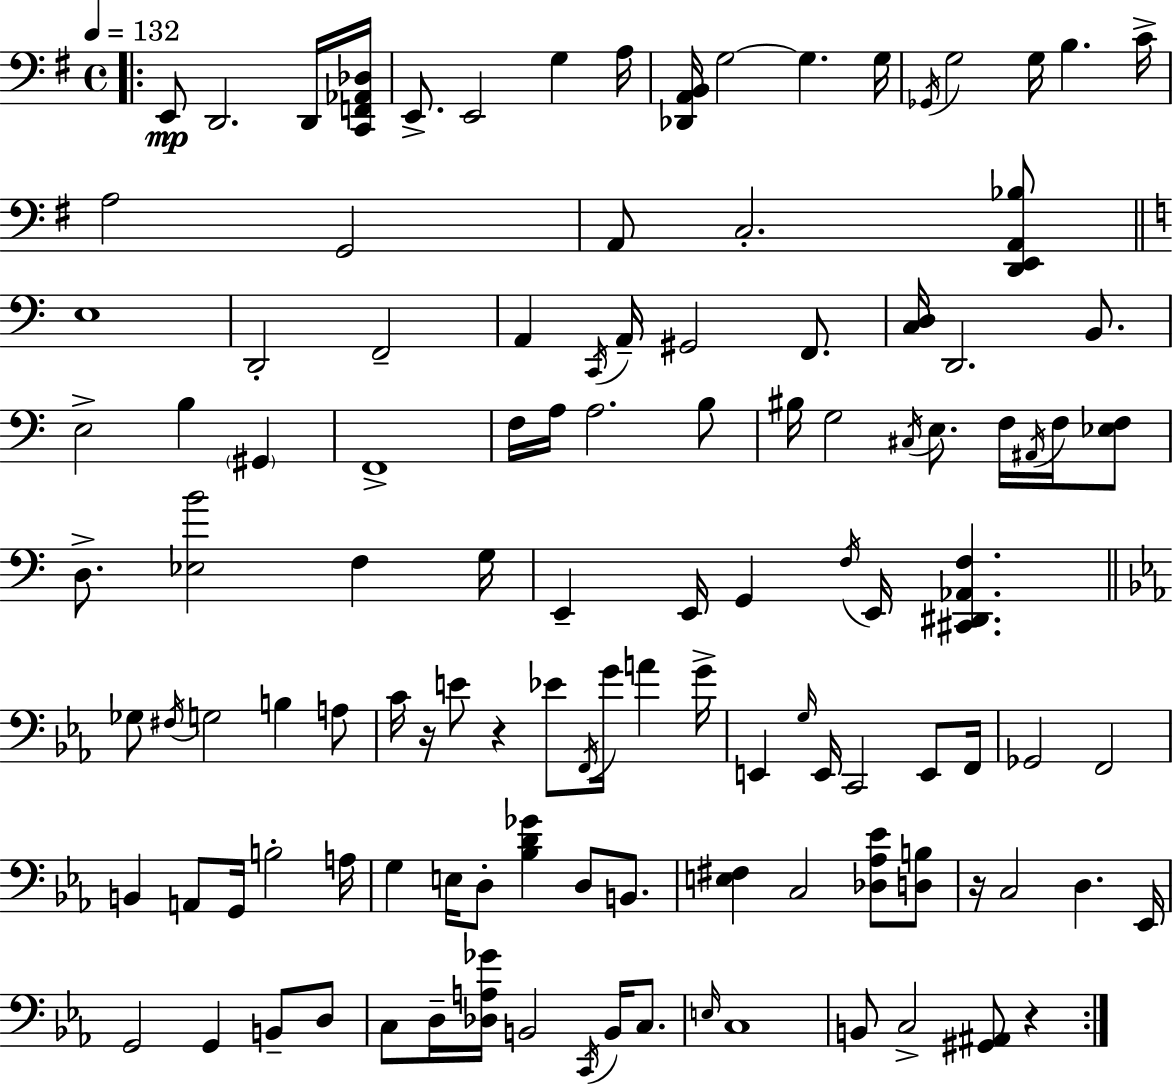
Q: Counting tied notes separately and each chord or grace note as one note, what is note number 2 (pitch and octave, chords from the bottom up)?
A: D2